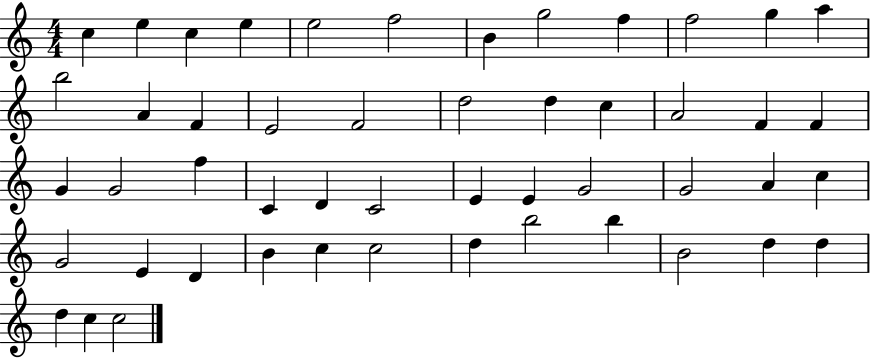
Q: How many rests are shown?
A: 0